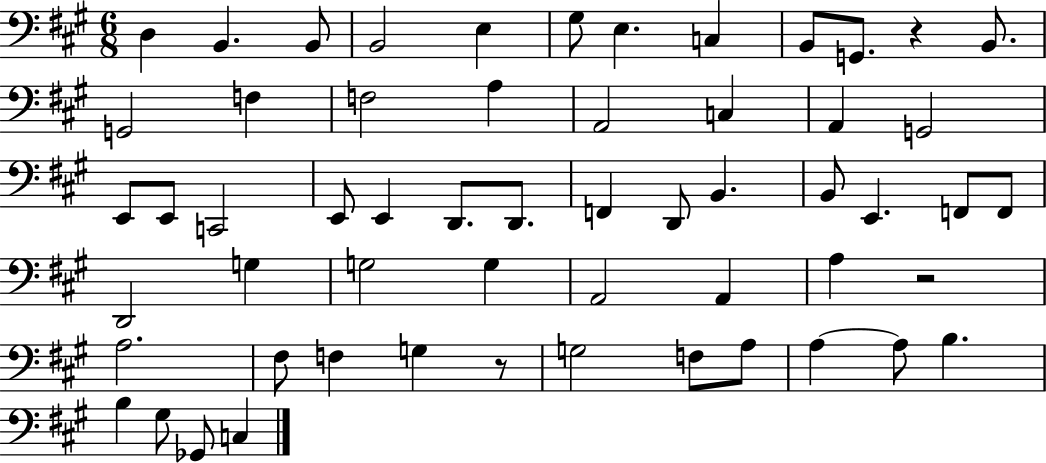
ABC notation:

X:1
T:
M:6/8
L:1/8
K:A clef=bass
D,2 B,,3 B,, | B,,4 E,2 | G, E,3 =C,2 | B,, =G,,3/2 z2 B,,3/2 |
=G,,4 =F,2 | =F,4 A,2 | A,,4 =C,2 | A,,2 =G,,4 |
E,, E,, =C,,4 | E,, E,,2 D,,3/2 D,,3/2 | =F,,2 D,, B,,3 | B,, E,,3 =F,, =F,, |
D,,4 =G,2 | =G,4 =G,2 | A,,4 A,,2 | A,2 z4 |
A,6 | F, =F,2 =G,2 z | =G,4 =F, A, | A,2- A, B,3 |
B,2 G, _G,, =C,2 |]